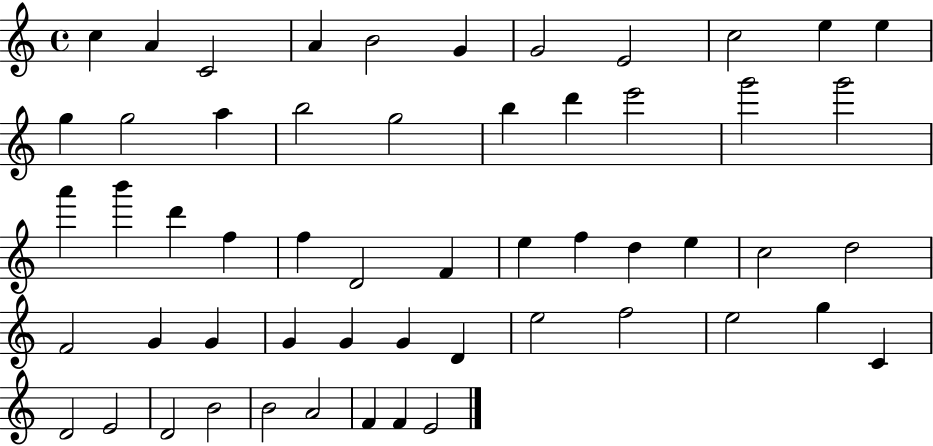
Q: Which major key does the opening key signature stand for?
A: C major